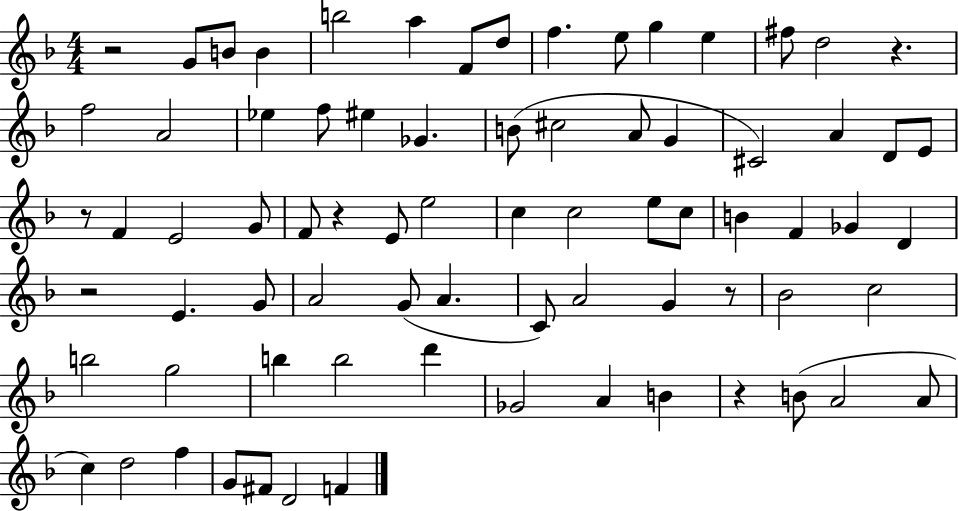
R/h G4/e B4/e B4/q B5/h A5/q F4/e D5/e F5/q. E5/e G5/q E5/q F#5/e D5/h R/q. F5/h A4/h Eb5/q F5/e E#5/q Gb4/q. B4/e C#5/h A4/e G4/q C#4/h A4/q D4/e E4/e R/e F4/q E4/h G4/e F4/e R/q E4/e E5/h C5/q C5/h E5/e C5/e B4/q F4/q Gb4/q D4/q R/h E4/q. G4/e A4/h G4/e A4/q. C4/e A4/h G4/q R/e Bb4/h C5/h B5/h G5/h B5/q B5/h D6/q Gb4/h A4/q B4/q R/q B4/e A4/h A4/e C5/q D5/h F5/q G4/e F#4/e D4/h F4/q